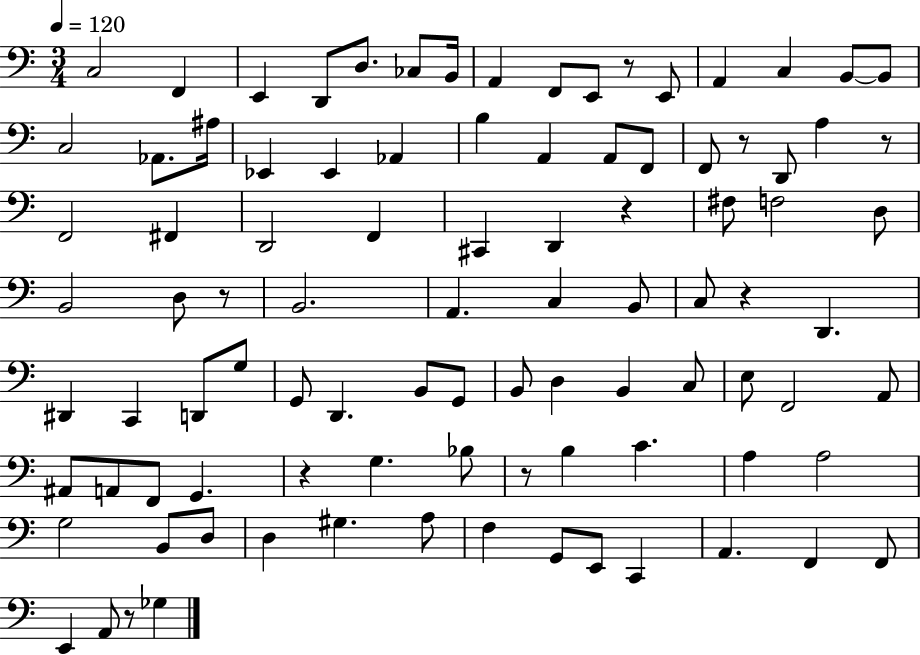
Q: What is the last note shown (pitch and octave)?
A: Gb3